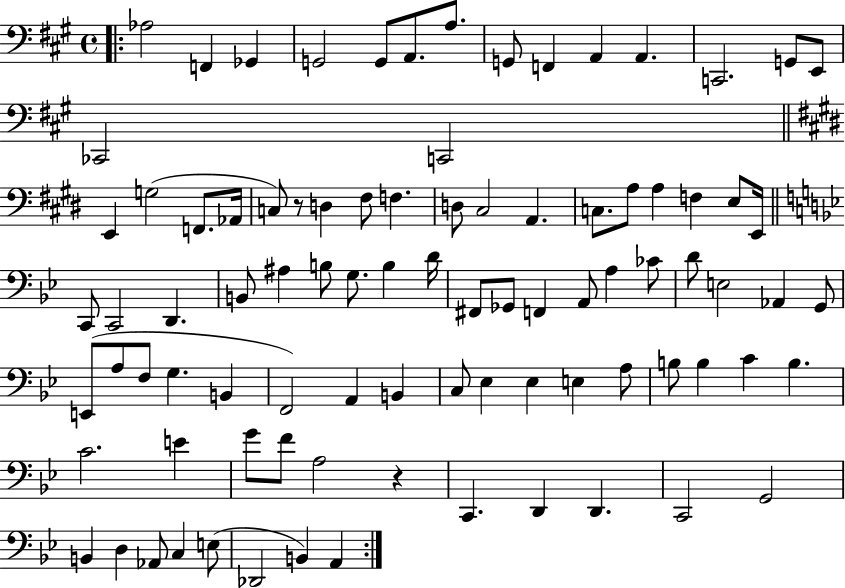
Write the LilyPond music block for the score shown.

{
  \clef bass
  \time 4/4
  \defaultTimeSignature
  \key a \major
  \repeat volta 2 { \bar ".|:" aes2 f,4 ges,4 | g,2 g,8 a,8. a8. | g,8 f,4 a,4 a,4. | c,2. g,8 e,8 | \break ces,2 c,2 | \bar "||" \break \key e \major e,4 g2( f,8. aes,16 | c8) r8 d4 fis8 f4. | d8 cis2 a,4. | c8. a8 a4 f4 e8 e,16 | \break \bar "||" \break \key bes \major c,8 c,2 d,4. | b,8 ais4 b8 g8. b4 d'16 | fis,8 ges,8 f,4 a,8 a4 ces'8 | d'8 e2 aes,4 g,8 | \break e,8( a8 f8 g4. b,4 | f,2) a,4 b,4 | c8 ees4 ees4 e4 a8 | b8 b4 c'4 b4. | \break c'2. e'4 | g'8 f'8 a2 r4 | c,4. d,4 d,4. | c,2 g,2 | \break b,4 d4 aes,8 c4 e8( | des,2 b,4) a,4 | }
}